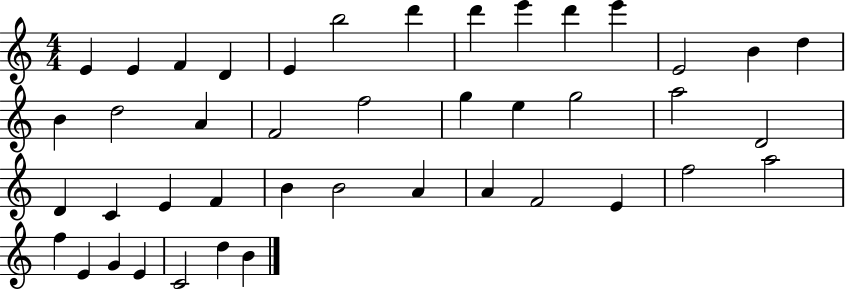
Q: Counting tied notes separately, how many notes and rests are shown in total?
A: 43